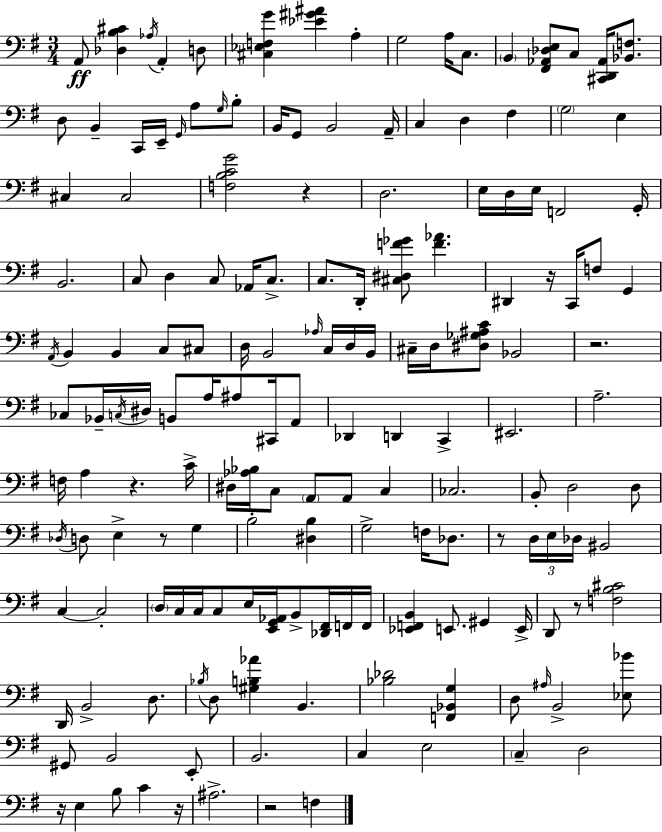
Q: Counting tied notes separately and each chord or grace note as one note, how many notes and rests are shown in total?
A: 165